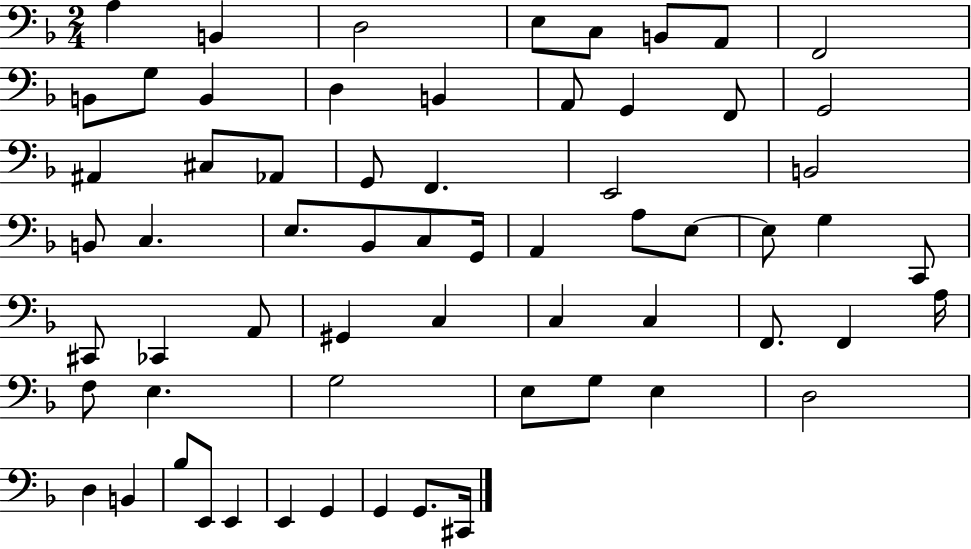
{
  \clef bass
  \numericTimeSignature
  \time 2/4
  \key f \major
  a4 b,4 | d2 | e8 c8 b,8 a,8 | f,2 | \break b,8 g8 b,4 | d4 b,4 | a,8 g,4 f,8 | g,2 | \break ais,4 cis8 aes,8 | g,8 f,4. | e,2 | b,2 | \break b,8 c4. | e8. bes,8 c8 g,16 | a,4 a8 e8~ | e8 g4 c,8 | \break cis,8 ces,4 a,8 | gis,4 c4 | c4 c4 | f,8. f,4 a16 | \break f8 e4. | g2 | e8 g8 e4 | d2 | \break d4 b,4 | bes8 e,8 e,4 | e,4 g,4 | g,4 g,8. cis,16 | \break \bar "|."
}